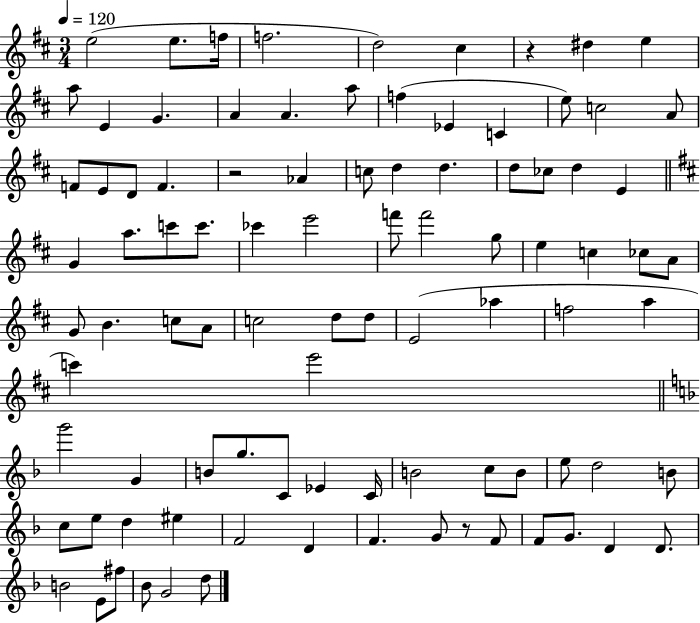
E5/h E5/e. F5/s F5/h. D5/h C#5/q R/q D#5/q E5/q A5/e E4/q G4/q. A4/q A4/q. A5/e F5/q Eb4/q C4/q E5/e C5/h A4/e F4/e E4/e D4/e F4/q. R/h Ab4/q C5/e D5/q D5/q. D5/e Cb5/e D5/q E4/q G4/q A5/e. C6/e C6/e. Cb6/q E6/h F6/e F6/h G5/e E5/q C5/q Cb5/e A4/e G4/e B4/q. C5/e A4/e C5/h D5/e D5/e E4/h Ab5/q F5/h A5/q C6/q E6/h G6/h G4/q B4/e G5/e. C4/e Eb4/q C4/s B4/h C5/e B4/e E5/e D5/h B4/e C5/e E5/e D5/q E#5/q F4/h D4/q F4/q. G4/e R/e F4/e F4/e G4/e. D4/q D4/e. B4/h E4/e F#5/e Bb4/e G4/h D5/e